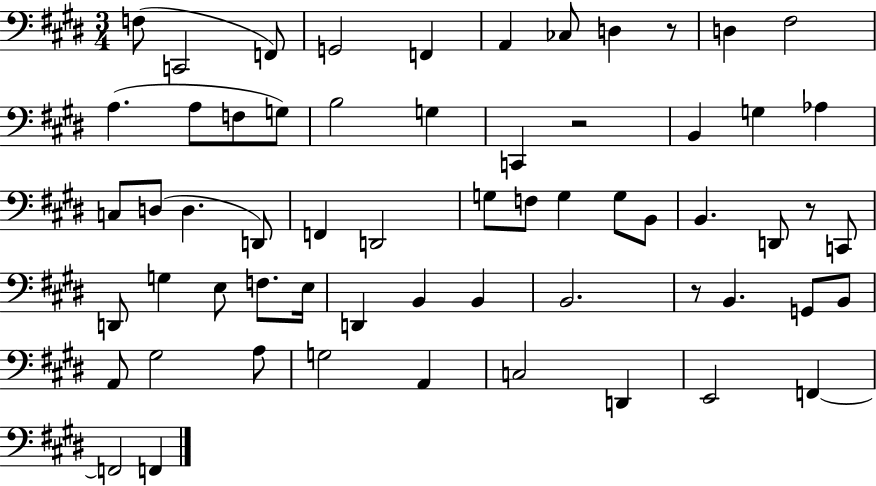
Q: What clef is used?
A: bass